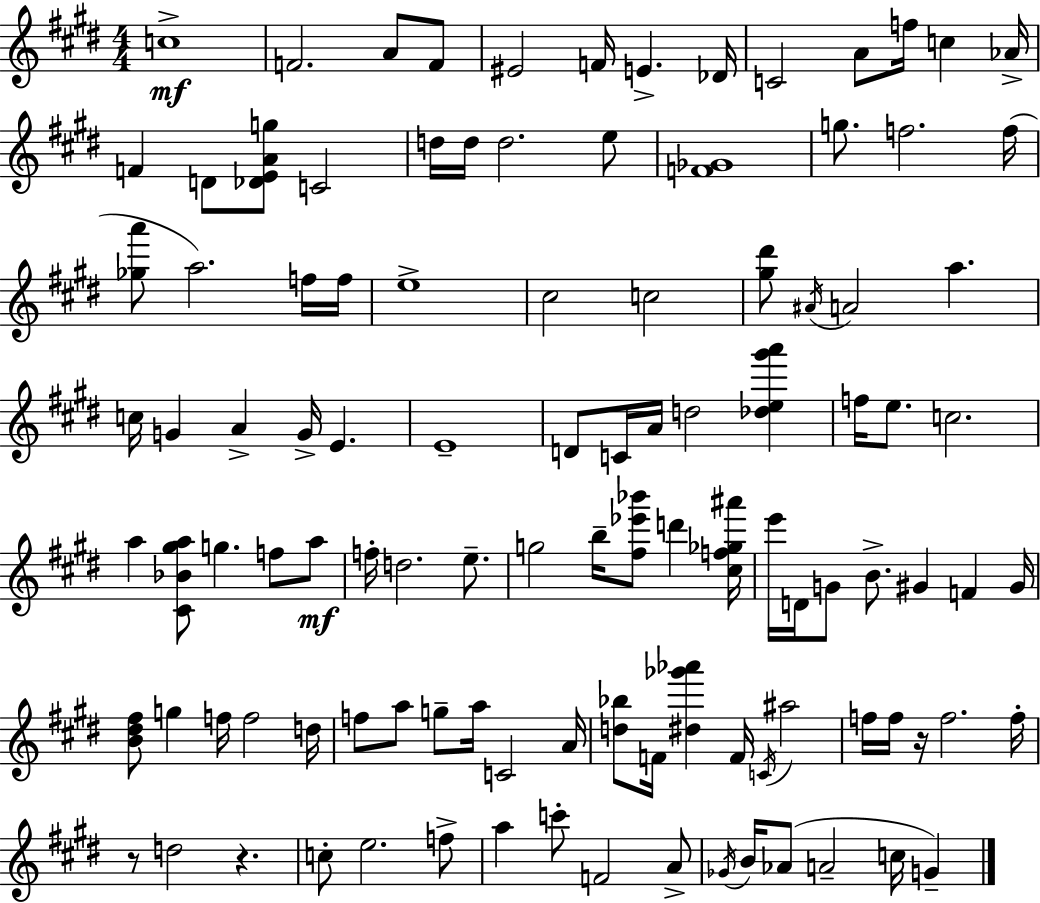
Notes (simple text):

C5/w F4/h. A4/e F4/e E#4/h F4/s E4/q. Db4/s C4/h A4/e F5/s C5/q Ab4/s F4/q D4/e [Db4,E4,A4,G5]/e C4/h D5/s D5/s D5/h. E5/e [F4,Gb4]/w G5/e. F5/h. F5/s [Gb5,A6]/e A5/h. F5/s F5/s E5/w C#5/h C5/h [G#5,D#6]/e {A#4/s} A4/h A5/q. C5/s G4/q A4/q G4/s E4/q. E4/w D4/e C4/s A4/s D5/h [Db5,E5,G#6,A6]/q F5/s E5/e. C5/h. A5/q [C#4,Bb4,G#5,A5]/e G5/q. F5/e A5/e F5/s D5/h. E5/e. G5/h B5/s [F#5,Eb6,Bb6]/e D6/q [C#5,F5,Gb5,A#6]/s E6/s D4/s G4/e B4/e. G#4/q F4/q G#4/s [B4,D#5,F#5]/e G5/q F5/s F5/h D5/s F5/e A5/e G5/e A5/s C4/h A4/s [D5,Bb5]/e F4/s [D#5,Gb6,Ab6]/q F4/s {C4/s} A#5/h F5/s F5/s R/s F5/h. F5/s R/e D5/h R/q. C5/e E5/h. F5/e A5/q C6/e F4/h A4/e {Gb4/s} B4/s Ab4/e A4/h C5/s G4/q